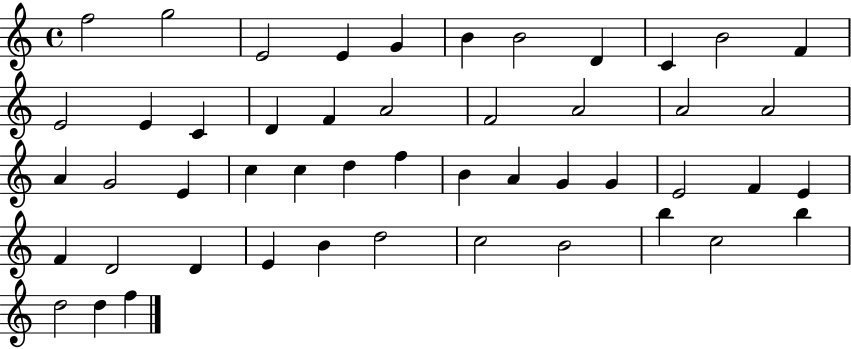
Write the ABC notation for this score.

X:1
T:
M:C
L:1/8
K:C
f4 g4 | E4 E2 G2 | B2 B4 D2 | C2 B4 F2 |
E4 E2 C2 | D2 F2 A4 | F4 A4 | A4 A4 |
A2 G4 E2 | c2 c2 d2 f2 | B2 A2 G2 G2 | E4 F2 E2 |
F2 D4 D2 | E2 B2 d4 | c4 B4 | b2 c4 b2 |
d4 d2 f2 |]